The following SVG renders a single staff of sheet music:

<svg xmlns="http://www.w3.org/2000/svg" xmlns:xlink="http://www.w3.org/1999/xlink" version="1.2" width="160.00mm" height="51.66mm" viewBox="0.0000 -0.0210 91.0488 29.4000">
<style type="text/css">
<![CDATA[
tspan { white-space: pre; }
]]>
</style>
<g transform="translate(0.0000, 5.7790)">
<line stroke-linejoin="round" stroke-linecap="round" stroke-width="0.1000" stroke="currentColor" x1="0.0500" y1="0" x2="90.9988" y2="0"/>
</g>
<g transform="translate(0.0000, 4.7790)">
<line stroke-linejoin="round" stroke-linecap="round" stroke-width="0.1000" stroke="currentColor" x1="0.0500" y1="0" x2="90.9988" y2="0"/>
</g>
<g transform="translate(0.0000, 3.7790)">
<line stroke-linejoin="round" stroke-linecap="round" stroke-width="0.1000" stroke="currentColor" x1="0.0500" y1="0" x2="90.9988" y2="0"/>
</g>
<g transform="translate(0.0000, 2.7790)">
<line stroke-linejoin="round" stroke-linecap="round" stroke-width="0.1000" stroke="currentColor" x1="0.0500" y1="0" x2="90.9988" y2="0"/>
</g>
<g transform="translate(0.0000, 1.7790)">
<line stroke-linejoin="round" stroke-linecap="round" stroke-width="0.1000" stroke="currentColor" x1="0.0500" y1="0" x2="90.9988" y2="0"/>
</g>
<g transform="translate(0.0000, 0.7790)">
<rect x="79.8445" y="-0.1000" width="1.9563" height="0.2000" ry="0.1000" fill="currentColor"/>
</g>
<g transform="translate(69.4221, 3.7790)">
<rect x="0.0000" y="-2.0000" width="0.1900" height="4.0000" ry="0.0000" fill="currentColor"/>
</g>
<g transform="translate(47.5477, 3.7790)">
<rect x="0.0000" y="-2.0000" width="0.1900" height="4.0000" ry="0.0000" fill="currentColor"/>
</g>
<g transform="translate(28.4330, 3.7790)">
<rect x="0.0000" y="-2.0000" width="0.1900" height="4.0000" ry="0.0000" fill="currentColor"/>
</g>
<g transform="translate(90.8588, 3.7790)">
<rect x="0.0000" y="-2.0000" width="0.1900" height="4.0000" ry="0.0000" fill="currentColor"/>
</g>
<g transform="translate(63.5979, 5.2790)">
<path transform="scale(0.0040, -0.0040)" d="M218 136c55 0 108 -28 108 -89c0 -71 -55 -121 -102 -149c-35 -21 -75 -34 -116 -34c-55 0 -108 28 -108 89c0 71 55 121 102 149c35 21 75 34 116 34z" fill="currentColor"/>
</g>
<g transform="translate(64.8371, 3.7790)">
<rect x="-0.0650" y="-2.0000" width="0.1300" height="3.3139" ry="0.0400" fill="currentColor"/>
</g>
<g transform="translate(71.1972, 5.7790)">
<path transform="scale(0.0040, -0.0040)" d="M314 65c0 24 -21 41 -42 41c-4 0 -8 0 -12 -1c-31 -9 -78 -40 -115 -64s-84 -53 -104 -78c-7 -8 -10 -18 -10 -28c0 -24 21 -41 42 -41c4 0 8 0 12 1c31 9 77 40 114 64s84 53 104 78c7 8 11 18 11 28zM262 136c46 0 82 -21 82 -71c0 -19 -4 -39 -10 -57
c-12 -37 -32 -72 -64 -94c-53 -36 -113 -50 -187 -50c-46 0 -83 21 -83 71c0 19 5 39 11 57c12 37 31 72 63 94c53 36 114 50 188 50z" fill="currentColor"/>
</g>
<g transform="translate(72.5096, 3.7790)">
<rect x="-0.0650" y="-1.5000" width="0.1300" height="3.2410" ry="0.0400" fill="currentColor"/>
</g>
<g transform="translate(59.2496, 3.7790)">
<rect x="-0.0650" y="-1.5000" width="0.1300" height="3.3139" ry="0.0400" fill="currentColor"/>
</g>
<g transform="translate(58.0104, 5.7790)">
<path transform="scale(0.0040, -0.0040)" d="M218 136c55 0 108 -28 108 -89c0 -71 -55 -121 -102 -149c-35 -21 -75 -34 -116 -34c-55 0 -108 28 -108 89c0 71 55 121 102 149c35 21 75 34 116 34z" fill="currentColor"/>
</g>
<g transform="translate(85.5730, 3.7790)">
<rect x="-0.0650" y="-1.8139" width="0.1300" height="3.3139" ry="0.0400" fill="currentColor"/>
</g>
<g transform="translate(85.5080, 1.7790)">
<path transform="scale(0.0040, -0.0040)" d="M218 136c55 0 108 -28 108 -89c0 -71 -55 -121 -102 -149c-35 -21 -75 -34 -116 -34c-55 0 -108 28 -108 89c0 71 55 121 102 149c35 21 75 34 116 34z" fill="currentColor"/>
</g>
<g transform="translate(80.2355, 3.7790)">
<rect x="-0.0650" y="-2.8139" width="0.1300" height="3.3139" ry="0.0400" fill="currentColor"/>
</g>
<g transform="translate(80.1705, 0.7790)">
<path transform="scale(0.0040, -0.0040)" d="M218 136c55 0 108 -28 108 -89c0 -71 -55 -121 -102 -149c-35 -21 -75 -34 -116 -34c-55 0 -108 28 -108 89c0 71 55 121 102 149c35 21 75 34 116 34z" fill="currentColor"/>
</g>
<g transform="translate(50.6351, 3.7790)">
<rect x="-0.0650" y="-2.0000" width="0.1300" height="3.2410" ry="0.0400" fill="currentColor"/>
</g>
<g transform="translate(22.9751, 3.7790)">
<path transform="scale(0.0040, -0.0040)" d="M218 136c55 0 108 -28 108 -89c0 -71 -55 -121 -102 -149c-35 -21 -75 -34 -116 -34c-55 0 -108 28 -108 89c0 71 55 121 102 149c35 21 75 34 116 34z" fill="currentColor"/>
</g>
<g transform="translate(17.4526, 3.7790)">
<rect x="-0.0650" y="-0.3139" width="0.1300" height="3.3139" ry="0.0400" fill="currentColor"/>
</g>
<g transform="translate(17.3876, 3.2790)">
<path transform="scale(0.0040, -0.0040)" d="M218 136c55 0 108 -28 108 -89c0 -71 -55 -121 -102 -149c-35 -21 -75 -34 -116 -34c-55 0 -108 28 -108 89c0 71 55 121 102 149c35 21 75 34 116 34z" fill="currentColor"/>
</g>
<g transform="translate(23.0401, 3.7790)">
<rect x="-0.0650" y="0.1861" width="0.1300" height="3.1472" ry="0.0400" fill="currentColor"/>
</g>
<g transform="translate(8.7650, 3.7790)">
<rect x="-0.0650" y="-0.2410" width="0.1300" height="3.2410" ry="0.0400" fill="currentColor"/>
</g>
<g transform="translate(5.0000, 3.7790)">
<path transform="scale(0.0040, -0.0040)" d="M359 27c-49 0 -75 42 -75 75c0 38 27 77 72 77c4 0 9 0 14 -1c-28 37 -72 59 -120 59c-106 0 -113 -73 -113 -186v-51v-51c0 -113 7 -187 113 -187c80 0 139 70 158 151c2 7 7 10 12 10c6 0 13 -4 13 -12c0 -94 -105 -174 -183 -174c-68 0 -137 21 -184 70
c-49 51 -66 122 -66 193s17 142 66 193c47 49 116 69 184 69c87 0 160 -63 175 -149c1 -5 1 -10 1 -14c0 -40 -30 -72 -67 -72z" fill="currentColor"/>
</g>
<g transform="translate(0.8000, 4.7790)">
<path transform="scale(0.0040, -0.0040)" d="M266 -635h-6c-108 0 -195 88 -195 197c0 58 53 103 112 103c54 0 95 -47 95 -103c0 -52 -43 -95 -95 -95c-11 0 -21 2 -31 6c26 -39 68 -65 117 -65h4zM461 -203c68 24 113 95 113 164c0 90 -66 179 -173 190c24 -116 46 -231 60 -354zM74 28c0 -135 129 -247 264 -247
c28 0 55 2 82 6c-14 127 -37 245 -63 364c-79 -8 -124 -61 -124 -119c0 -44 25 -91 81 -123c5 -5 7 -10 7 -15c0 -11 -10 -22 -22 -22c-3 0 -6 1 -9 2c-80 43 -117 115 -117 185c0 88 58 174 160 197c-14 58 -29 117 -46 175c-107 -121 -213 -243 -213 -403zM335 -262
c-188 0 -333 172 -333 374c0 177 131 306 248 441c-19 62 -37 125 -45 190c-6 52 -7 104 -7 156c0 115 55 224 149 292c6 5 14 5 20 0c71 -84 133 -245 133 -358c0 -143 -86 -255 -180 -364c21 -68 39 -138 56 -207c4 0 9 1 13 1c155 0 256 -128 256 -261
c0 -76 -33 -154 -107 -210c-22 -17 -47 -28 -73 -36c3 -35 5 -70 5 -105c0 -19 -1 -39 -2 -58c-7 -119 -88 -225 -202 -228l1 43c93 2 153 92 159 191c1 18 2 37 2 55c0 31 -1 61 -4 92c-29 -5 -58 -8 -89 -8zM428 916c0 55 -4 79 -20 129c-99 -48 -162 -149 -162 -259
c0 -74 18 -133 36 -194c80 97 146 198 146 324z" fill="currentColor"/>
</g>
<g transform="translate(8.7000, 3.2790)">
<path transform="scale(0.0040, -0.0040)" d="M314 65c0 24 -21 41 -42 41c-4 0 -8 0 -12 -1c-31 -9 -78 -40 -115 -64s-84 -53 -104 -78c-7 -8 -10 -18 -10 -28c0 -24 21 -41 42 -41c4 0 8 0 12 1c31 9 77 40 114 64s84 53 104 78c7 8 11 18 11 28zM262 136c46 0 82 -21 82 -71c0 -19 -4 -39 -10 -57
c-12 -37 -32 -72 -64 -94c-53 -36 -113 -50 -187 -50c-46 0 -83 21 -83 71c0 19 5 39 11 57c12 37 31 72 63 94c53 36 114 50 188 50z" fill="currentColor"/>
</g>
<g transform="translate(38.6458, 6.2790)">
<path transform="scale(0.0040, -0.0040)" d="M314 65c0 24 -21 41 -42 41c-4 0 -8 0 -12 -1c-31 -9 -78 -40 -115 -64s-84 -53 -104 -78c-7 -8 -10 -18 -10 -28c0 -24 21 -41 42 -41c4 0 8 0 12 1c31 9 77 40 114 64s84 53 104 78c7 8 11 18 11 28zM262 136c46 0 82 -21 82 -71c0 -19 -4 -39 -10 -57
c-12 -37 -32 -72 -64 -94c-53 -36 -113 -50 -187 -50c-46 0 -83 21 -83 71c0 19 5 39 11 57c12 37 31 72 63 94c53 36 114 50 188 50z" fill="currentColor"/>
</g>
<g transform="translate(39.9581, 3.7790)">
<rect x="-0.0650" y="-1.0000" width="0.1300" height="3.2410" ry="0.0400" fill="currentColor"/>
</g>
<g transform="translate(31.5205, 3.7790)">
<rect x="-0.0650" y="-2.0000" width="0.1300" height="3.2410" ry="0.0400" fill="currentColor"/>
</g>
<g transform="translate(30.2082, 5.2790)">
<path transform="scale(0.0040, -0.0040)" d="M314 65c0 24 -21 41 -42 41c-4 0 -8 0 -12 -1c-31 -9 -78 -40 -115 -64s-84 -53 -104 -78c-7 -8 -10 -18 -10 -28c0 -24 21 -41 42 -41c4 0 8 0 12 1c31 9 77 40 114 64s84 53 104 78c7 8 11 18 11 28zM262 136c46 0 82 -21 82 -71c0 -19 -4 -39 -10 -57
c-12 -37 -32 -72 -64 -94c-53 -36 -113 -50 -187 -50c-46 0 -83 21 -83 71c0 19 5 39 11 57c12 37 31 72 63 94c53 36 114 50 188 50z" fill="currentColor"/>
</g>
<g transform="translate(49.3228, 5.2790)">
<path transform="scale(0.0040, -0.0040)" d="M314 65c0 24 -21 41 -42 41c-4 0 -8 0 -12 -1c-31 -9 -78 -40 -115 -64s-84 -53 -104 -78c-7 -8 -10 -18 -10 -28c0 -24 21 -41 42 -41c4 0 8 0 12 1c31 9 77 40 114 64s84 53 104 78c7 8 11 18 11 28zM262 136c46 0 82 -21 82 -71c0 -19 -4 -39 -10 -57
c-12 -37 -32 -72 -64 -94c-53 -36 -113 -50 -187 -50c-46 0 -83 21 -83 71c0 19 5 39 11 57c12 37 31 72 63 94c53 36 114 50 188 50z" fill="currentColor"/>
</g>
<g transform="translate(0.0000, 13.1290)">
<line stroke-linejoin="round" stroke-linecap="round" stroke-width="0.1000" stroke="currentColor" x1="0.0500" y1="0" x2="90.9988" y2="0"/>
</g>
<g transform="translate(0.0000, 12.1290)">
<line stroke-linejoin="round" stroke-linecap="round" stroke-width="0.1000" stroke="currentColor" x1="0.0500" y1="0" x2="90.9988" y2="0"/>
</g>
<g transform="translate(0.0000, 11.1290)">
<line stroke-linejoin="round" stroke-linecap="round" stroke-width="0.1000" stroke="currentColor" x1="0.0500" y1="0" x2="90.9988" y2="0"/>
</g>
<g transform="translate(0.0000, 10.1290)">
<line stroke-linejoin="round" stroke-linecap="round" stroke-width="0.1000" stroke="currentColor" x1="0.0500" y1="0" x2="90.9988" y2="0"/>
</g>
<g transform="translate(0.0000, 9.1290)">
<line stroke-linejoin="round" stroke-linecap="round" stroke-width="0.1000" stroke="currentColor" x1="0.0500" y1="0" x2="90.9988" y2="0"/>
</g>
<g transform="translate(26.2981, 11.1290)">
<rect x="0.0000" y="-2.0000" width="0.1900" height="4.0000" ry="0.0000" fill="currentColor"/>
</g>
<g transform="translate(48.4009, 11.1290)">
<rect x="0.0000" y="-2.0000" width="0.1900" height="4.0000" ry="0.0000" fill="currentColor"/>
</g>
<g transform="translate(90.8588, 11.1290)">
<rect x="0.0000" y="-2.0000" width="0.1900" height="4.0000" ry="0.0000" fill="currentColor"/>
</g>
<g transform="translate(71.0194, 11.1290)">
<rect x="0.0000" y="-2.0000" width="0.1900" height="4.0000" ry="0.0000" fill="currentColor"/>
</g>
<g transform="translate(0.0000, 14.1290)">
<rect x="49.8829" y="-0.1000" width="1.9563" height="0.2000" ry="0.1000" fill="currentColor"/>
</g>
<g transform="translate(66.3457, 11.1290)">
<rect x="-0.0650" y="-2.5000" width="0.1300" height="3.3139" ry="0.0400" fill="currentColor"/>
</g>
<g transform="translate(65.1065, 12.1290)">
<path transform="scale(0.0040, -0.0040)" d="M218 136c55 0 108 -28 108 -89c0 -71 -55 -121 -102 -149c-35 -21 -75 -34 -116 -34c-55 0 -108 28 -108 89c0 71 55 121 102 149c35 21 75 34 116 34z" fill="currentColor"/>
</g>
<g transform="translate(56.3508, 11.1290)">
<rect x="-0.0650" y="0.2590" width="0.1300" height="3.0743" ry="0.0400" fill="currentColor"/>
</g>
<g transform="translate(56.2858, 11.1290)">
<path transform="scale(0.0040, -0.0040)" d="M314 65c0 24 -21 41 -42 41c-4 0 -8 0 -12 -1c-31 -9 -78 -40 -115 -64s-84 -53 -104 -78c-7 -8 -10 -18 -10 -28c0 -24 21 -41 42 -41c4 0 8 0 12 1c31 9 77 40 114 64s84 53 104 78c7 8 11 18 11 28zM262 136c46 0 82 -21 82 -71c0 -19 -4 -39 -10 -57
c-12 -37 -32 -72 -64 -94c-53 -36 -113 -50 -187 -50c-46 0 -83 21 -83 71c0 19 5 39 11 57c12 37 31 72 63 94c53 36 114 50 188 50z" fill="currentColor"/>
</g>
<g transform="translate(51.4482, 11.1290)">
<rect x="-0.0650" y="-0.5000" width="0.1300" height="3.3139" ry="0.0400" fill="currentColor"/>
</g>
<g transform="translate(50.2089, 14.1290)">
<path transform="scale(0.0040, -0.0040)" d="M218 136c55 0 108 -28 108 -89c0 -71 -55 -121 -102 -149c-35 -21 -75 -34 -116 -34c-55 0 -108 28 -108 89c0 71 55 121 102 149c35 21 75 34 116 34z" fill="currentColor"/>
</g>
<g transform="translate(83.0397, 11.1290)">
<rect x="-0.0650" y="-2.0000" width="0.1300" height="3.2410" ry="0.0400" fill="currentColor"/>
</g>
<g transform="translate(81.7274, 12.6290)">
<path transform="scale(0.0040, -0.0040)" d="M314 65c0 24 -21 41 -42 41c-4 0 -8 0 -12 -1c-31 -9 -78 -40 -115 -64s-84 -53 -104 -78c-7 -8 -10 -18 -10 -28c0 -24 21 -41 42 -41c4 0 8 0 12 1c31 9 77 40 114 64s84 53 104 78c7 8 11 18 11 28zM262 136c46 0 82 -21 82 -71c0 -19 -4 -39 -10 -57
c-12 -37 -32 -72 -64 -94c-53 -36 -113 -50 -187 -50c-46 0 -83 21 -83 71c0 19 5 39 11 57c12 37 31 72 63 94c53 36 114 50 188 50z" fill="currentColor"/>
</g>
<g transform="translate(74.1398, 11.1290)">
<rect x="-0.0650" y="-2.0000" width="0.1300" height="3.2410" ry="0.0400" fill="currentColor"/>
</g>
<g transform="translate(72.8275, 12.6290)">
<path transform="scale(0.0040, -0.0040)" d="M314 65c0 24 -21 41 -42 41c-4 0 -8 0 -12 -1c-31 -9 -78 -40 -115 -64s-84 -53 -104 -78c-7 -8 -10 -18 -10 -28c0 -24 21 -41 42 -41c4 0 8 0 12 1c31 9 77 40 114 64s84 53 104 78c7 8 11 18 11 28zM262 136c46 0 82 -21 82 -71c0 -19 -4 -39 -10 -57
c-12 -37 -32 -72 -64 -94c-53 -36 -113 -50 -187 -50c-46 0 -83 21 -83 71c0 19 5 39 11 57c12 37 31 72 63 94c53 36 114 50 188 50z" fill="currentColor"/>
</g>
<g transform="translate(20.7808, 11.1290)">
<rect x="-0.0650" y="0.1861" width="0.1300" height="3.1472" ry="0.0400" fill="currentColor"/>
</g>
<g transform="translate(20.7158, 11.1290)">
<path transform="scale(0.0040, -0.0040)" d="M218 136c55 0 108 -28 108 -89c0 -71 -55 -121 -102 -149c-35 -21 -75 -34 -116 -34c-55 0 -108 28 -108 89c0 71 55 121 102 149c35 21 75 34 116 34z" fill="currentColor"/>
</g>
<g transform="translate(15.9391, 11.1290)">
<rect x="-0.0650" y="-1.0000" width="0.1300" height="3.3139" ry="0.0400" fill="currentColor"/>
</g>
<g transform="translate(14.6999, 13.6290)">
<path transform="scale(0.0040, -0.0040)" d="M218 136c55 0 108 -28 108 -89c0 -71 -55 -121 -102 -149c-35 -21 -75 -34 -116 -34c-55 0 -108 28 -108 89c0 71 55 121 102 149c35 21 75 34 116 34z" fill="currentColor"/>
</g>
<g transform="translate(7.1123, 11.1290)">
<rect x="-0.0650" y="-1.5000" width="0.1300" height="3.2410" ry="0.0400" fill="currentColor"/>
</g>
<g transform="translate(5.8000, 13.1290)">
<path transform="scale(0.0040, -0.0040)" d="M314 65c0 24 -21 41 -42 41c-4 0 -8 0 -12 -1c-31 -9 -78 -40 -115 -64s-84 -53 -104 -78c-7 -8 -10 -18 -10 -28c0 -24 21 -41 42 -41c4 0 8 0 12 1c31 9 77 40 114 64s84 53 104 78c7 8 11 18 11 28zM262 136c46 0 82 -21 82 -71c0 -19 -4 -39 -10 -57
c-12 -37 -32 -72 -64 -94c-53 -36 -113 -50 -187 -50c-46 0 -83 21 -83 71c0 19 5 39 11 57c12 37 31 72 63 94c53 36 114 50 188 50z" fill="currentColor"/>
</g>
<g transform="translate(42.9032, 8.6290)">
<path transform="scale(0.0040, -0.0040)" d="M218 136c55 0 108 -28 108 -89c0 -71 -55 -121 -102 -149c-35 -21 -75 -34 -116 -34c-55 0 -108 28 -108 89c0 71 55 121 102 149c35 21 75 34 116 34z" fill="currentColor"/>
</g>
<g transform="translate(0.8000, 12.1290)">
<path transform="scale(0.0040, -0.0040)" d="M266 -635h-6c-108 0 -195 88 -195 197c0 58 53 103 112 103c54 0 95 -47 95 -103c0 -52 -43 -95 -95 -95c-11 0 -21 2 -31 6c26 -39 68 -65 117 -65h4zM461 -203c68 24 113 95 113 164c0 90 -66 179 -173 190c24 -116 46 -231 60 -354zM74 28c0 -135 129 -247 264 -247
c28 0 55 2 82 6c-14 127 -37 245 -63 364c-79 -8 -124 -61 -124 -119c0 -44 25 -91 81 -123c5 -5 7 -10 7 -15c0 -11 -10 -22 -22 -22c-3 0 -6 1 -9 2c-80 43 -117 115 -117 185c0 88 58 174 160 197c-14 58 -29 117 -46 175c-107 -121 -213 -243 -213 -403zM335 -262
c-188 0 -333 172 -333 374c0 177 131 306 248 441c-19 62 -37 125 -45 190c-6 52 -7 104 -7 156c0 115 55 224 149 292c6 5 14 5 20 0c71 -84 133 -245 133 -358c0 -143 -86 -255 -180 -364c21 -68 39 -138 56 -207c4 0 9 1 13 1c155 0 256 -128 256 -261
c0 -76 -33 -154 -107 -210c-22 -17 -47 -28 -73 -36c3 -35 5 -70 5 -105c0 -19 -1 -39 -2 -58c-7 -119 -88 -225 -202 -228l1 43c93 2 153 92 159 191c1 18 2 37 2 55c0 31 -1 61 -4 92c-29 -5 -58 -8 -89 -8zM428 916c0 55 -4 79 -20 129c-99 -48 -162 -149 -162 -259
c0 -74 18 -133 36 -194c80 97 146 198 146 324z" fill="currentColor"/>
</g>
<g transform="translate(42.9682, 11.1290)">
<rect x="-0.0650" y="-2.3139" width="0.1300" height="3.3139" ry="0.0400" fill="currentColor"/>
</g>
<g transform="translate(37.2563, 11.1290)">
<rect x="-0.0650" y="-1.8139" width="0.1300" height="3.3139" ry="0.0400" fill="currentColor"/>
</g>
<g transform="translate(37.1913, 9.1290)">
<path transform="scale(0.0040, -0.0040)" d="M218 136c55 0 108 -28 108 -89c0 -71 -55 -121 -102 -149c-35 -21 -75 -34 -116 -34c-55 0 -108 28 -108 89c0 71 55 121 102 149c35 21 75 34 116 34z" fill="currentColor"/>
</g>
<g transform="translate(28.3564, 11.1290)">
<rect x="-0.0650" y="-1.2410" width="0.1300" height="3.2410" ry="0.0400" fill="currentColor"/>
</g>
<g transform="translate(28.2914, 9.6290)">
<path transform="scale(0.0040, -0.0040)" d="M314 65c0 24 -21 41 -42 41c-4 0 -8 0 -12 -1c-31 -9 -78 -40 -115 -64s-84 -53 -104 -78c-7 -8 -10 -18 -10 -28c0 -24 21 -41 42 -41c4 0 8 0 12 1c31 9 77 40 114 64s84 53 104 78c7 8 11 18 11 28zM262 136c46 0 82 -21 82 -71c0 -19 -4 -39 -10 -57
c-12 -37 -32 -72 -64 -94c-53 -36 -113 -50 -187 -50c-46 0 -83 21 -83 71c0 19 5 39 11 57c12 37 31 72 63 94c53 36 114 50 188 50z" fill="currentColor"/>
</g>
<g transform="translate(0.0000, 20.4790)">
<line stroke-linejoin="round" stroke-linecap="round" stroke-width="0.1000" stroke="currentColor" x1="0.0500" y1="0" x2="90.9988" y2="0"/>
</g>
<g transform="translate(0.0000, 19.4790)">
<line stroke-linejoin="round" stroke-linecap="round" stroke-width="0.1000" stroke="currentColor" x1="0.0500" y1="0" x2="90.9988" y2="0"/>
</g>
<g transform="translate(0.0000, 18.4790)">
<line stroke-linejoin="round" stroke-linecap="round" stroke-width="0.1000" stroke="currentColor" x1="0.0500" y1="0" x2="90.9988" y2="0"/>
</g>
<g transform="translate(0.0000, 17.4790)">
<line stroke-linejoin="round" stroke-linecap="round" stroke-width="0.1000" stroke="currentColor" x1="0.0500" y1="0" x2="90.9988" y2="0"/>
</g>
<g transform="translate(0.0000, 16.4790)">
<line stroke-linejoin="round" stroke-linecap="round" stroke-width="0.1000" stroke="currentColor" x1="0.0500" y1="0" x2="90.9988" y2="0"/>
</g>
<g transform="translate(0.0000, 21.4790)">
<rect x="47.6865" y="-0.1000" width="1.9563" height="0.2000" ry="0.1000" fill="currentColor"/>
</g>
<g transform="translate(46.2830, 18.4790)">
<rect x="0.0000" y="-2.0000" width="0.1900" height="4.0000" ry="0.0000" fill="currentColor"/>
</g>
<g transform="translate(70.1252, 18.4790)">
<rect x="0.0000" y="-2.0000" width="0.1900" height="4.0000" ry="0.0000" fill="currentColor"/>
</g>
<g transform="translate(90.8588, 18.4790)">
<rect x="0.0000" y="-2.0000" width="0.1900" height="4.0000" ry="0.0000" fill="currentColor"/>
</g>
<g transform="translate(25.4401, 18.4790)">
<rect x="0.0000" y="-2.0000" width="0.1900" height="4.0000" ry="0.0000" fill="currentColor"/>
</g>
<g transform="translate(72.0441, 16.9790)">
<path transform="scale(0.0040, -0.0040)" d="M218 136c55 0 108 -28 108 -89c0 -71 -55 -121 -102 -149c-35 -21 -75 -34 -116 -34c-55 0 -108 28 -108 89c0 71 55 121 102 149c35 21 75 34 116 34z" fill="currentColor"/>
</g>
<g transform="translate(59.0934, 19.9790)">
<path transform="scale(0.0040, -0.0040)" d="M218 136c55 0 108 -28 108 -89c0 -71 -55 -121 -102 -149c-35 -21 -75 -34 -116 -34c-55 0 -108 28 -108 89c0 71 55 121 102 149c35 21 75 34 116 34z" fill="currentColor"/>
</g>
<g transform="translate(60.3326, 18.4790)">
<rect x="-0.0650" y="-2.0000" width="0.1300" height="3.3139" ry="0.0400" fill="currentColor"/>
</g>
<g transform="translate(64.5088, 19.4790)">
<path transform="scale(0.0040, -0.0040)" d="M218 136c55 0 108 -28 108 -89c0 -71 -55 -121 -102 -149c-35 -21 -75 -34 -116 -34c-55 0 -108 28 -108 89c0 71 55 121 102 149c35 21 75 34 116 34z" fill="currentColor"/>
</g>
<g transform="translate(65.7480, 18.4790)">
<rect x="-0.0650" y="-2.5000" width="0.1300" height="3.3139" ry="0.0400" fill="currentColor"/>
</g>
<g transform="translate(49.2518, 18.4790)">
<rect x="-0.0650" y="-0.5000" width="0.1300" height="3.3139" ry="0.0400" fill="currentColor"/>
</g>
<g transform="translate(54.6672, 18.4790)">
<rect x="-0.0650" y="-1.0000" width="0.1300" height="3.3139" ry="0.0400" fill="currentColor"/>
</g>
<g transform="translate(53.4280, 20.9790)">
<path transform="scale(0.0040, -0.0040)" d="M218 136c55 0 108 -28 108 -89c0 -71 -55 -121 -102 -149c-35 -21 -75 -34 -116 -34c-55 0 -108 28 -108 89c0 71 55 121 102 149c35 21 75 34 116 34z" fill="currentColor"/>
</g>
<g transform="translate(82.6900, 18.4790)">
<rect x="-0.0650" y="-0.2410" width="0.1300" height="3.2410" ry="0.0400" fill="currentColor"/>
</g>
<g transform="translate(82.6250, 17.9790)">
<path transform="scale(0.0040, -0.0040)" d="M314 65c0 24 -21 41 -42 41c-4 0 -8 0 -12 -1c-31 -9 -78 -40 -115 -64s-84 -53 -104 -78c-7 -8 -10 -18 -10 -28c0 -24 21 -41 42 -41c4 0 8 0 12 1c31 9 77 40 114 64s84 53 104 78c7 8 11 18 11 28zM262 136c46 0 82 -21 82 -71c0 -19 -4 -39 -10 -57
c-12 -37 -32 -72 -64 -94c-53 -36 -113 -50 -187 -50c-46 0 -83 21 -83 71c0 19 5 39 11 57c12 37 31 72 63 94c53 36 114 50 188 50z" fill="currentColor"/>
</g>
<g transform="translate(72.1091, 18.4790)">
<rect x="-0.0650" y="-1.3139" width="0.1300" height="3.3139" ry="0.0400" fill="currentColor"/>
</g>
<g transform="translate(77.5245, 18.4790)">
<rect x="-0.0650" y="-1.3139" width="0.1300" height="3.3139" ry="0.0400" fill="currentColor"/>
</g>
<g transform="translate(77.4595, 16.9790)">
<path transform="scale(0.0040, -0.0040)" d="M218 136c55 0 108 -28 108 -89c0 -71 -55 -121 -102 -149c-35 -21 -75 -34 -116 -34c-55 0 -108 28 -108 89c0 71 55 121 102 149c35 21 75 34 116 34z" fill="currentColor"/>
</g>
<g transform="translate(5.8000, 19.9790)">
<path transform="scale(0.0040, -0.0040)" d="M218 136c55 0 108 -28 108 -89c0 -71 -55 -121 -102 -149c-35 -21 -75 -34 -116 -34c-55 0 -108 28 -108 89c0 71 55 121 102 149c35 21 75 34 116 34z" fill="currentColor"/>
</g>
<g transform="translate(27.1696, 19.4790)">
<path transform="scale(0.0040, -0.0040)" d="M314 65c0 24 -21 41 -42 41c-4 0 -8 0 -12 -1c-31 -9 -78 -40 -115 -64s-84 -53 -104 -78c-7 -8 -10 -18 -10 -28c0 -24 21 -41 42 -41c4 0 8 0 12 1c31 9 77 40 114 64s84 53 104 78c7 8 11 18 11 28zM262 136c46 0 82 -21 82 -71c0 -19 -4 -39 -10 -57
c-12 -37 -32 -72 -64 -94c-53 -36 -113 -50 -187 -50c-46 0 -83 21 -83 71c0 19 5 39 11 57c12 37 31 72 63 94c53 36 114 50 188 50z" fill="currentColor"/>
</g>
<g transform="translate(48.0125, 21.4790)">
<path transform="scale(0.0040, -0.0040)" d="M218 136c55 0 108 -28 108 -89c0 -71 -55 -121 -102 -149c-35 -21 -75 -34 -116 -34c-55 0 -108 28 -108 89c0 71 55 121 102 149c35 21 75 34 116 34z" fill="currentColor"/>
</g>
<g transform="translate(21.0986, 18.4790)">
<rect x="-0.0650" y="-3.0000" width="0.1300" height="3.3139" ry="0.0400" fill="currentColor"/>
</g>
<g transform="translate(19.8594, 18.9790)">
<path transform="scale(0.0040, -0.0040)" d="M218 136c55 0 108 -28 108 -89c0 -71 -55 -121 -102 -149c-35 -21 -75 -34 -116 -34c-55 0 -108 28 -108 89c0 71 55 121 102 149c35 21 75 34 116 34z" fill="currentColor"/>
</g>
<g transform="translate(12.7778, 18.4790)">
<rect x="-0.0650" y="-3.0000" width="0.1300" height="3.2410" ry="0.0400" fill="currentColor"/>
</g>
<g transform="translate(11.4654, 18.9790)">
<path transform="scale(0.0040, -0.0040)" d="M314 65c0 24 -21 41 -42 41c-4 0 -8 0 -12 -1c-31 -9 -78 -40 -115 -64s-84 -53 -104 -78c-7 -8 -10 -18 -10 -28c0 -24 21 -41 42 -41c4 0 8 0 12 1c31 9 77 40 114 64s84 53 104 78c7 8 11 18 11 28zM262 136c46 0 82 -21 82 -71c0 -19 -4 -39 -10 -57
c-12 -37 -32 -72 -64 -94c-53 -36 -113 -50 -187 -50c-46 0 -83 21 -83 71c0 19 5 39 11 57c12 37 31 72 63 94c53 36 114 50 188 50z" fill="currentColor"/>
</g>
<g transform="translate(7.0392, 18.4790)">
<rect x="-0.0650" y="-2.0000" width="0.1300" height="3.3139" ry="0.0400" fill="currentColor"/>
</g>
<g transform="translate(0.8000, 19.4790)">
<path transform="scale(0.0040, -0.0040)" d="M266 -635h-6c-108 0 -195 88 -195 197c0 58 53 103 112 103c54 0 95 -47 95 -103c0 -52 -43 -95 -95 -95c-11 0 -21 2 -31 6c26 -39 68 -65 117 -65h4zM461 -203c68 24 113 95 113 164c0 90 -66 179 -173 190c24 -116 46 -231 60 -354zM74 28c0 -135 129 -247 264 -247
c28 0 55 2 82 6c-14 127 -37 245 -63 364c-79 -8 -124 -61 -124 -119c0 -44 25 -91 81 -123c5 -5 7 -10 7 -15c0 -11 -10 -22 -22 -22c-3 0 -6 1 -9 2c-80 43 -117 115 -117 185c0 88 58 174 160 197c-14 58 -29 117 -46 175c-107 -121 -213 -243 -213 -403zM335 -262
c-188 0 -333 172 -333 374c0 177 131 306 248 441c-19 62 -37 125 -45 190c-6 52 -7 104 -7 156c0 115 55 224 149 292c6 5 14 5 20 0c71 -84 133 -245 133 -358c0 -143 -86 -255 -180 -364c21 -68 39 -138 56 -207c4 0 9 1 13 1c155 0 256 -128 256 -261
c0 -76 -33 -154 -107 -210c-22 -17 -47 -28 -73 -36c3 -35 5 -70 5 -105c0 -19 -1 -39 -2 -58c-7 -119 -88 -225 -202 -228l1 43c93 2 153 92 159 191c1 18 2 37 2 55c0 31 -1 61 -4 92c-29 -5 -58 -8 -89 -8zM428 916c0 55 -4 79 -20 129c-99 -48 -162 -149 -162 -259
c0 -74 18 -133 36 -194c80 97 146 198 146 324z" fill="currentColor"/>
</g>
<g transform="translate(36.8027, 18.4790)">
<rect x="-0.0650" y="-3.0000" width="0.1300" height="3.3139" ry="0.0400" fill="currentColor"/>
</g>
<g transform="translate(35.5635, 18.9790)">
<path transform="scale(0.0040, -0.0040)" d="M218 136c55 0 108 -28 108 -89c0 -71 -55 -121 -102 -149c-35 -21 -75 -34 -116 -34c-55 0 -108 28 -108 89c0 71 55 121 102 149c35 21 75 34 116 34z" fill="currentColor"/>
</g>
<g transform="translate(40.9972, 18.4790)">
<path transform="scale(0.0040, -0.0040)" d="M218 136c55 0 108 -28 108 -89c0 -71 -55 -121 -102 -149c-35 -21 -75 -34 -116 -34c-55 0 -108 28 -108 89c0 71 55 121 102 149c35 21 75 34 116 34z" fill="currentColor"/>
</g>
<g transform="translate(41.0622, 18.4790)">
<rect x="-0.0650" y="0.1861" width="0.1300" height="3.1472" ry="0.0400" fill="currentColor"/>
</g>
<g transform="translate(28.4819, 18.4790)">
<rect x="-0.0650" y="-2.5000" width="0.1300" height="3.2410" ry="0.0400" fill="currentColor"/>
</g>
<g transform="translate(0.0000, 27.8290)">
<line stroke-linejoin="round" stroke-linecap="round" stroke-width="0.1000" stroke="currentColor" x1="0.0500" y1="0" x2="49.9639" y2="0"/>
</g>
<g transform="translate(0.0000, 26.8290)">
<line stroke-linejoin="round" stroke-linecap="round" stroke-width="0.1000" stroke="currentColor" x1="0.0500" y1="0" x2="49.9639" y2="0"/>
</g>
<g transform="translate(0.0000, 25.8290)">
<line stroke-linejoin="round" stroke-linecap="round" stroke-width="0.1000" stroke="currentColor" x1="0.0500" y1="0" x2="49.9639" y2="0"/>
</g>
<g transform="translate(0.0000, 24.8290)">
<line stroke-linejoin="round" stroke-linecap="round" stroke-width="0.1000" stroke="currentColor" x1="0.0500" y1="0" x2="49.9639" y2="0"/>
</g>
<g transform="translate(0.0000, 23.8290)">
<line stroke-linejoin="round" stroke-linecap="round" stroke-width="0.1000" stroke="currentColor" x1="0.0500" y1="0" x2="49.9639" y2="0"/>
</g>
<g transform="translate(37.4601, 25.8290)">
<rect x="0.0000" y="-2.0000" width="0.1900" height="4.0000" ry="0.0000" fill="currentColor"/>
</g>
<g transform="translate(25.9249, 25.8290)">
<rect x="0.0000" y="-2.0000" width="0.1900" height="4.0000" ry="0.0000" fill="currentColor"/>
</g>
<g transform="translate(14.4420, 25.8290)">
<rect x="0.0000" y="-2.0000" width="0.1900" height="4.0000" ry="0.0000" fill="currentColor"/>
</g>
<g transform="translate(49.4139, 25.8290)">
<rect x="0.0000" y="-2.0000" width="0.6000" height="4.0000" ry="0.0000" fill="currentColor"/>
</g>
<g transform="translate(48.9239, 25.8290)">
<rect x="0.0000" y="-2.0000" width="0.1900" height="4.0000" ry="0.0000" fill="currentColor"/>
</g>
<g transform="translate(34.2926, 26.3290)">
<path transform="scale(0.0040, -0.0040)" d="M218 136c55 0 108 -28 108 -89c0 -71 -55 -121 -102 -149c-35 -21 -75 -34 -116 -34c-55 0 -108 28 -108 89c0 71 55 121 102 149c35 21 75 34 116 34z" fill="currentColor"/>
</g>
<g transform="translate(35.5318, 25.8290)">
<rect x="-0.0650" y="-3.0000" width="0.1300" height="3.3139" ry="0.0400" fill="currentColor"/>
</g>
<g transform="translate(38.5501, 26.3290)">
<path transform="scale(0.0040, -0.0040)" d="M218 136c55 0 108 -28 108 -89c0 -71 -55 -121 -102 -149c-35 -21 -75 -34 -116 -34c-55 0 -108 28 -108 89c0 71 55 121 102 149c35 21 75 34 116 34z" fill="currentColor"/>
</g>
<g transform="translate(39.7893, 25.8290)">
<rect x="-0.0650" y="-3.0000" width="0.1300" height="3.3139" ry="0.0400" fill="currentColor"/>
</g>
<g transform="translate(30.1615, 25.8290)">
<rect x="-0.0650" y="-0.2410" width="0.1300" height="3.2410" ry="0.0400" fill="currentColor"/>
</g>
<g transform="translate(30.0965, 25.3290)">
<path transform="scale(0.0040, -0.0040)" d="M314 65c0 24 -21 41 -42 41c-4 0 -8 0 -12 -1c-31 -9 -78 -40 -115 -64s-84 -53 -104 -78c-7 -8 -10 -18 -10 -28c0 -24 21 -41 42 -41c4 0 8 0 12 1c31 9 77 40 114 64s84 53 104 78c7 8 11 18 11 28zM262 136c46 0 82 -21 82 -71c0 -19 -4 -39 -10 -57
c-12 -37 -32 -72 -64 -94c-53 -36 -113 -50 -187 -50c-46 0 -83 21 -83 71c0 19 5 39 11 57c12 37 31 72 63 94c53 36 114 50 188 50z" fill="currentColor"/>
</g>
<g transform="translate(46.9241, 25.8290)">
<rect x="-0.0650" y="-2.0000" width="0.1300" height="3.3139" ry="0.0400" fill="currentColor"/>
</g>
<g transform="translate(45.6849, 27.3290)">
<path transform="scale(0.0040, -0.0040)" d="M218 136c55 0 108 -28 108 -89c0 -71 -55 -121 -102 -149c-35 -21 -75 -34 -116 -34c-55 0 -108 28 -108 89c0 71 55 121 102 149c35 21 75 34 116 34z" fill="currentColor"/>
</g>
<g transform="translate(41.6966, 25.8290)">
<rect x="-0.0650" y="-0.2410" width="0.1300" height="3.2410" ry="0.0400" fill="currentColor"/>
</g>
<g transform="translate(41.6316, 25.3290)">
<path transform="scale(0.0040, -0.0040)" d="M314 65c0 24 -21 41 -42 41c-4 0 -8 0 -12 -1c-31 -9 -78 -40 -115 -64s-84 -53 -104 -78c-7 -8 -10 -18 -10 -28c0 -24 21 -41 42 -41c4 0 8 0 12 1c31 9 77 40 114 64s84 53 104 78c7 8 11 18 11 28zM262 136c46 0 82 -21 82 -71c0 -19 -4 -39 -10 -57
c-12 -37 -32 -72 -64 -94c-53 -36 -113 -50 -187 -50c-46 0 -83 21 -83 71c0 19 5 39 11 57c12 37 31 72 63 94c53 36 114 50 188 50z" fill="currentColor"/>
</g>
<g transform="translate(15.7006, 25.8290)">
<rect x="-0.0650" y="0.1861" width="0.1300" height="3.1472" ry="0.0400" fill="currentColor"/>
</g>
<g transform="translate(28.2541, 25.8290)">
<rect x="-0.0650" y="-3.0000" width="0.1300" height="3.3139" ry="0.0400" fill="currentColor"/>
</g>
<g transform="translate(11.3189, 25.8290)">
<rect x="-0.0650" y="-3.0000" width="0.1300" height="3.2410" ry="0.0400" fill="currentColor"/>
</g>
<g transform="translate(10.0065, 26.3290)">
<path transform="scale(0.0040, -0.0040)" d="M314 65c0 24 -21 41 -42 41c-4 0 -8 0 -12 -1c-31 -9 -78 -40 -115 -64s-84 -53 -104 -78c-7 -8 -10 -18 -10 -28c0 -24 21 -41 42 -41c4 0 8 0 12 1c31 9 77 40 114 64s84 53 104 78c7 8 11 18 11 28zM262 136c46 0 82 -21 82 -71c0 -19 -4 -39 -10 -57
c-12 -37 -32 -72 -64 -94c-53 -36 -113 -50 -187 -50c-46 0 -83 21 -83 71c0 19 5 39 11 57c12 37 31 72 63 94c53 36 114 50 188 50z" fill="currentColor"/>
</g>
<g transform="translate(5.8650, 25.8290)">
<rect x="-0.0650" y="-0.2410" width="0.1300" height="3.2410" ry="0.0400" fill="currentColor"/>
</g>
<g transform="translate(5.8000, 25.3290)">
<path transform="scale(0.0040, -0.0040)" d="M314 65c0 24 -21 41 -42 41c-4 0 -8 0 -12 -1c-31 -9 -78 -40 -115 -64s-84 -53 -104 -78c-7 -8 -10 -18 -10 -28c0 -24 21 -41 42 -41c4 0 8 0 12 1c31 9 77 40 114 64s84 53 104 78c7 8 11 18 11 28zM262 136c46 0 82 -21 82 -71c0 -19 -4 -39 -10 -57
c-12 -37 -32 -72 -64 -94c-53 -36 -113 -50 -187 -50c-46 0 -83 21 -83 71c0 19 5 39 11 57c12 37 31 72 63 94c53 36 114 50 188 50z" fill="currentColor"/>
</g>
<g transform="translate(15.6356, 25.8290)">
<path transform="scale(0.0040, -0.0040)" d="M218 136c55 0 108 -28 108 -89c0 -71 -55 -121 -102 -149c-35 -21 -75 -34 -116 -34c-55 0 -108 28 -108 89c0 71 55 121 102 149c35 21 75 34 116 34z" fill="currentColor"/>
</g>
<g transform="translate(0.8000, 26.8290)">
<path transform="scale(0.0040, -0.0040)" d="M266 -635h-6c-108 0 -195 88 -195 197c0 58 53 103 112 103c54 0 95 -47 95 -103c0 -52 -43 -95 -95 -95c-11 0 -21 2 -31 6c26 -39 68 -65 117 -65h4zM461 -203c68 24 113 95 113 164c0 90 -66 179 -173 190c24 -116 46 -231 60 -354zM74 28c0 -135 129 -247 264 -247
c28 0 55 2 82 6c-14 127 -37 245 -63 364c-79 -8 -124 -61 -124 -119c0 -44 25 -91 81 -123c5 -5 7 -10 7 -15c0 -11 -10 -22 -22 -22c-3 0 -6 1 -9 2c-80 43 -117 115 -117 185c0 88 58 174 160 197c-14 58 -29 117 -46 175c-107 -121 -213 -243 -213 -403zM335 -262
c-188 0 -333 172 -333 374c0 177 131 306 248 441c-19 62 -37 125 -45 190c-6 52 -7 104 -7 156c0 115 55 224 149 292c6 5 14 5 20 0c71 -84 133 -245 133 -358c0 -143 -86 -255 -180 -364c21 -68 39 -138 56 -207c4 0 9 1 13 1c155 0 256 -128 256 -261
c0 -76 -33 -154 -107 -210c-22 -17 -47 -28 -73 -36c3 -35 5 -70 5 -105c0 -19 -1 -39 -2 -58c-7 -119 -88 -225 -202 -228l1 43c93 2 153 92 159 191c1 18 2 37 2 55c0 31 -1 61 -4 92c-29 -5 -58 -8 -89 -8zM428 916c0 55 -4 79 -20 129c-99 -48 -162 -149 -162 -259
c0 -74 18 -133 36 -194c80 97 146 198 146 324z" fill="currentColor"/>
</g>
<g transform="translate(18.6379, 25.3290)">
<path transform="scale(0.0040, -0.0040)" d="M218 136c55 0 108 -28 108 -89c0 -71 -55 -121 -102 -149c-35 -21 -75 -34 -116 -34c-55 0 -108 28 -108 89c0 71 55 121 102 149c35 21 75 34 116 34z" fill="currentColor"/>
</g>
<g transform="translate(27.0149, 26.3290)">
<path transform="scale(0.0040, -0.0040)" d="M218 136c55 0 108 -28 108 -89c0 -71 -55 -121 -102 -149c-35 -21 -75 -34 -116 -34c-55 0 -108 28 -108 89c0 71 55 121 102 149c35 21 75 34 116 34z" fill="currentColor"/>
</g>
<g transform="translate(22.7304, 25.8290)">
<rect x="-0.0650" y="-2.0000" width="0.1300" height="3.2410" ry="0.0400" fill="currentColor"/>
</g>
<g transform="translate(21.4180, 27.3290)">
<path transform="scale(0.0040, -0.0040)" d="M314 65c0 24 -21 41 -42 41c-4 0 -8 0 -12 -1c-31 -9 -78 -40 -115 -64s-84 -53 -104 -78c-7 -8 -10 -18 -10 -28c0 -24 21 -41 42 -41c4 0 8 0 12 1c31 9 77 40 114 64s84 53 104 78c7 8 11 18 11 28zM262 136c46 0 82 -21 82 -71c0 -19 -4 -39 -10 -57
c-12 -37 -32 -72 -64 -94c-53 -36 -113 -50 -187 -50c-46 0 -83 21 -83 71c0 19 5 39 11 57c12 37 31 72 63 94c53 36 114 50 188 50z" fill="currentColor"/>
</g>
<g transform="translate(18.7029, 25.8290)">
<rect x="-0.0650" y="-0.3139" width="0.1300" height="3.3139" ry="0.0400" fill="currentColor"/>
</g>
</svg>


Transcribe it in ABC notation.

X:1
T:
M:C
L:1/8
K:C
c4 c2 B2 | F4 D4 | F4 E2 F2 | E4 a2 f2 |
E4 D2 B2 | e4 f2 g2 | C2 B4 G2 | F4 F4 |
F2 A4 A2 | G4 A2 B2 | C2 D2 F2 G2 | e2 e2 c4 |
c4 A4 | B2 c2 F4 | A2 c4 A2 | A2 c4 F2 |]